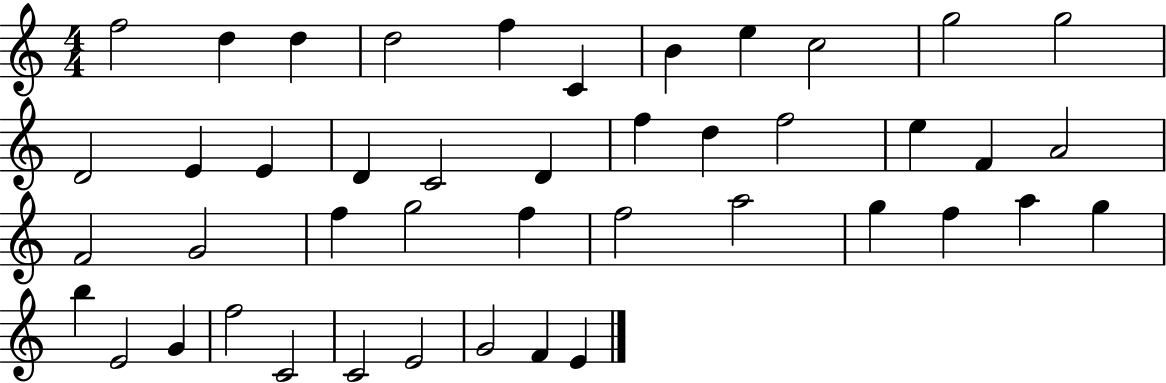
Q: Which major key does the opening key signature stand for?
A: C major